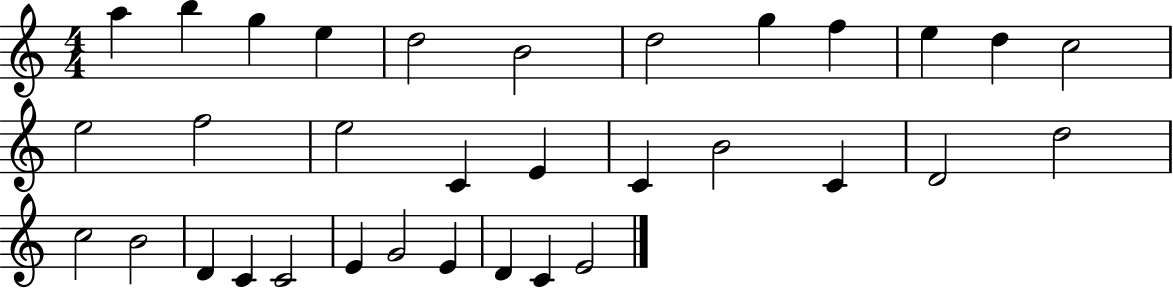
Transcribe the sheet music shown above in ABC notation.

X:1
T:
M:4/4
L:1/8
K:C
a2 b2 g2 e2 | d4 B4 | d4 g2 f2 | e2 d2 c4 |
e4 f4 | e4 C2 E2 | C2 B4 C2 | D4 d4 |
c4 B4 | D2 C2 C4 | E2 G4 E2 | D2 C2 E4 |]